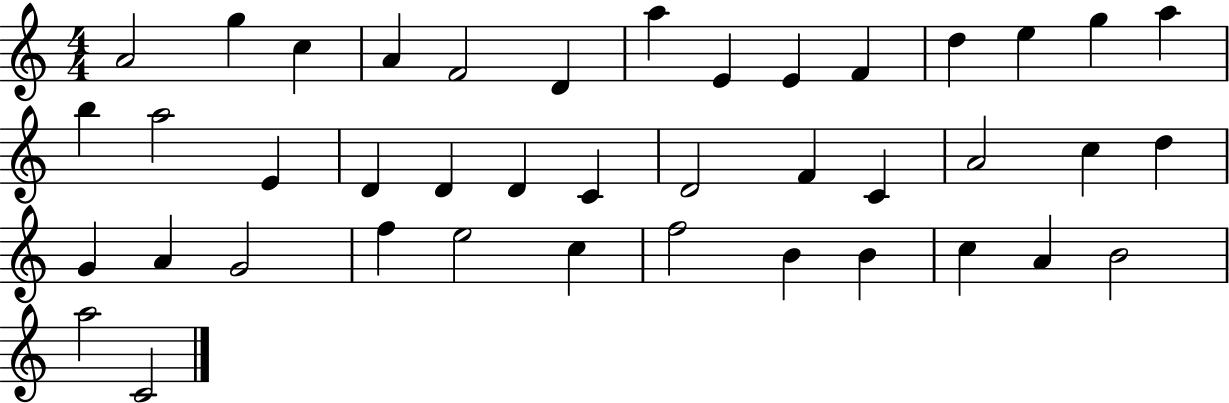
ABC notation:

X:1
T:
M:4/4
L:1/8
K:C
A4 g2 c2 | A2 F4 D2 | a2 E2 E2 F2 | d2 e2 g2 a2 |
b2 a4 E2 | D2 D2 D2 C2 | D4 F2 C2 | A4 c2 d2 |
G2 A2 G4 | f2 e4 c2 | f4 B2 B2 | c2 A2 B4 |
a4 C4 |]